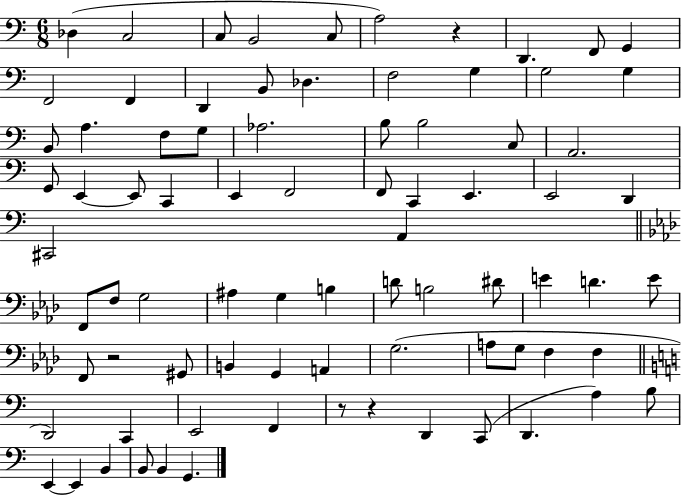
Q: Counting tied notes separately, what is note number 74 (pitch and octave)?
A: B2